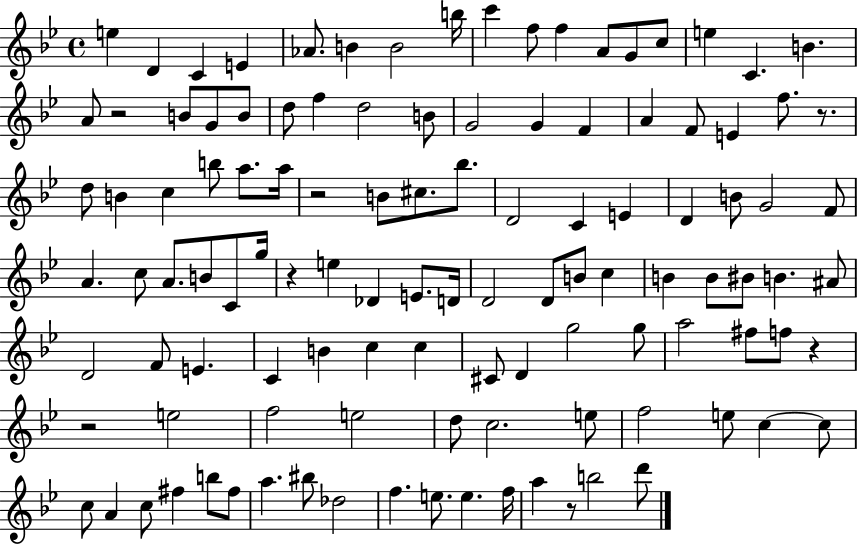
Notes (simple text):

E5/q D4/q C4/q E4/q Ab4/e. B4/q B4/h B5/s C6/q F5/e F5/q A4/e G4/e C5/e E5/q C4/q. B4/q. A4/e R/h B4/e G4/e B4/e D5/e F5/q D5/h B4/e G4/h G4/q F4/q A4/q F4/e E4/q F5/e. R/e. D5/e B4/q C5/q B5/e A5/e. A5/s R/h B4/e C#5/e. Bb5/e. D4/h C4/q E4/q D4/q B4/e G4/h F4/e A4/q. C5/e A4/e. B4/e C4/e G5/s R/q E5/q Db4/q E4/e. D4/s D4/h D4/e B4/e C5/q B4/q B4/e B#4/e B4/q. A#4/e D4/h F4/e E4/q. C4/q B4/q C5/q C5/q C#4/e D4/q G5/h G5/e A5/h F#5/e F5/e R/q R/h E5/h F5/h E5/h D5/e C5/h. E5/e F5/h E5/e C5/q C5/e C5/e A4/q C5/e F#5/q B5/e F#5/e A5/q. B#5/e Db5/h F5/q. E5/e. E5/q. F5/s A5/q R/e B5/h D6/e